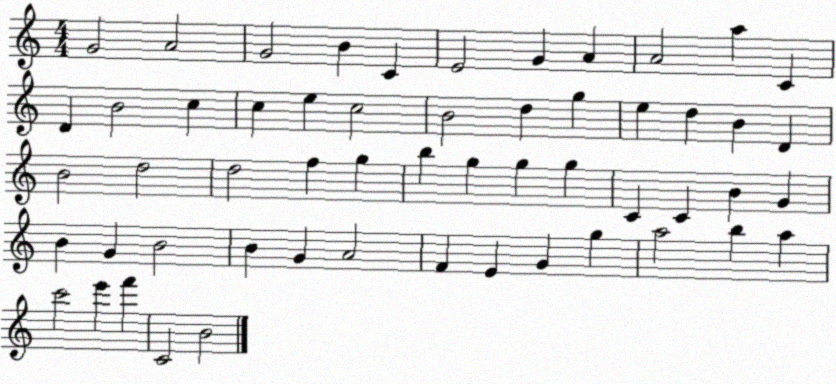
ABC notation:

X:1
T:
M:4/4
L:1/8
K:C
G4 A4 | G4 B2 C2 | E4 G2 A2 | A4 a2 C2 |
D2 B4 c2 | c2 e2 c4 | B4 d2 g2 | e2 d2 B2 D2 |
B4 d4 | d4 f2 g2 | b2 g2 g2 g2 | C2 C2 B2 G2 |
B2 G2 B4 | B2 G2 A4 | F2 E2 G2 g2 | a4 b2 a2 |
c'4 e'2 f'2 | C4 B4 |]